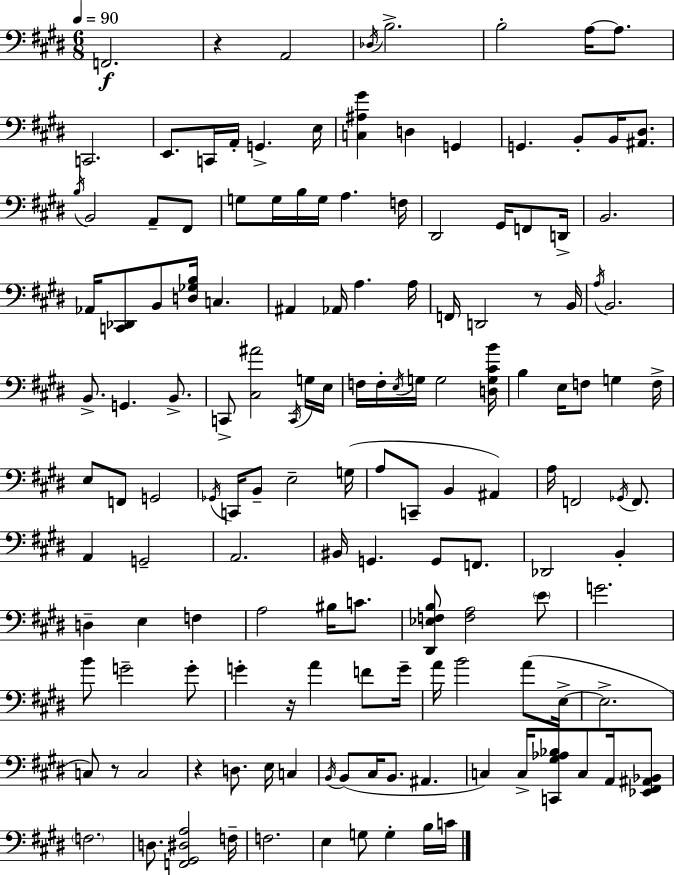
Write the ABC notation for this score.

X:1
T:
M:6/8
L:1/8
Q:1/4=90
K:E clef=bass
!f!=F,,6 | z2 A,,4 | {/_D,/2} !accent!B,6 | .B,4 A,/2- A,3/2 |
=C,,6 | E,,3/2 =C,,/2 .A,,/2 !accent!=G,,3 E,/2 | [=C,^A,G]2 =D,2 =G,,2 | =G,,3 .B,, B,,/2 [^A,,D,]3/2 |
{/B,/2} B,,4 !tenuto!A,, F,, | =G, =G,/2 B,/2 =G,/2 A,3 =F,/2 | D,,4 G,,/2 =F,, !accent!=D,,/2 | B,,6 |
_A,,/2 [=C,,_D,,] B,, [=D,_G,B,]/2 =C,3 | ^A,,2 _A,,/2 =A,3 =A,/2 | =F,,/2 =D,,4 z B,,/2 | {/A,/2} B,,6 |
!accent!B,,3/2 =G,,3 !accent!B,,3/2 | !accent!=C,, [^C,^A]4 {/=C,,/2} =G,/2 E,/2 | =F,/2 .=F,/2 {/E,/2} =G,/2 =G,4 [=D,=G,CB]/2 | B,2 E,/2 =F, =G,2 !accent!=F,/2 |
E, =F,, =G,,4 | {/_G,,/2} =C,,/2 !tenuto!B,, !tenuto!E,4 (=G,/2 | A, !tenuto!=C,, B,,2 ^A,,2) | A,/2 =F,,4 {/_G,,/2} =F,,3/2 |
A,,2 !tenuto!=G,,4 | A,,6 | ^B,,/2 =G,,3 =G,, =F,,3/2 | _D,,4 .B,,2 |
!tenuto!=D,2 E,2 =F,2 | A,4 ^B,/2 =C3/2 | [D,,_E,=F,B,] [=F,A,]4 =E | =G6 |
B !tenuto!=G4 .=G | .=G2 z/2 A2 =F !tenuto!=G/2 | A/2 B4 (A !accent!E,/2- | !accent!E,6 |
=C,) z =C,4 | z2 =D,3/2 E,/2 =C,2 | {/B,,/2} (B,, C,/2 B,,3/2 ^A,,3 | =C,2) !accent!=C,/2 [=C,,G,_A,_B,] =C, =A,,/2 [_E,,F,,^A,,_B,,] |
=F,6 | =D,3/2 [=F,,G,,^D,A,]4 !tenuto!=F,/2 | =F,6 | E,2 =G, .=G,2 B,/2 =C/2 |]